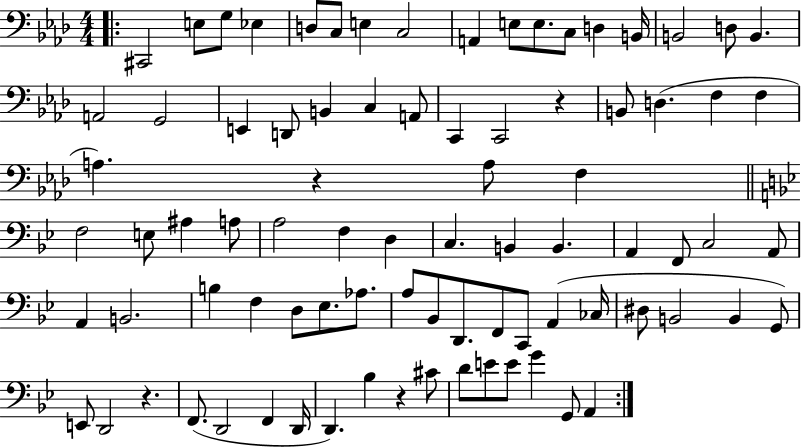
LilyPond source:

{
  \clef bass
  \numericTimeSignature
  \time 4/4
  \key aes \major
  \repeat volta 2 { \bar ".|:" cis,2 e8 g8 ees4 | d8 c8 e4 c2 | a,4 e8 e8. c8 d4 b,16 | b,2 d8 b,4. | \break a,2 g,2 | e,4 d,8 b,4 c4 a,8 | c,4 c,2 r4 | b,8 d4.( f4 f4 | \break a4.) r4 a8 f4 | \bar "||" \break \key bes \major f2 e8 ais4 a8 | a2 f4 d4 | c4. b,4 b,4. | a,4 f,8 c2 a,8 | \break a,4 b,2. | b4 f4 d8 ees8. aes8. | a8 bes,8 d,8. f,8 c,8 a,4( ces16 | dis8 b,2 b,4 g,8) | \break e,8 d,2 r4. | f,8.( d,2 f,4 d,16 | d,4.) bes4 r4 cis'8 | d'8 e'8 e'8 g'4 g,8 a,4 | \break }
}